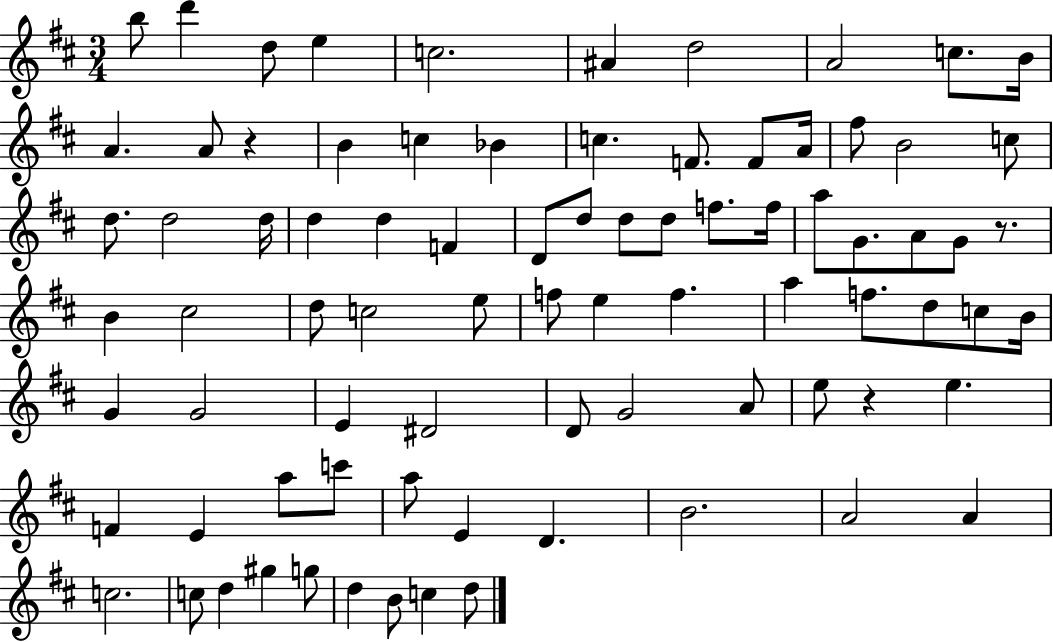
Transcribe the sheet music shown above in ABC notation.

X:1
T:
M:3/4
L:1/8
K:D
b d'2 d e2 | =c6 | ^A2 d4 | A4 =c3/2 B/2 |
A3 A z2 | B2 =c2 _B2 | =c3 =F3/2 =F A/2 | f B4 =c |
d3/2 d4 d/2 | d2 d2 =F2 | D d d d =f3/2 =f/2 | a G3/2 A G z3/2 |
B2 c4 | d =c4 e | =f e2 =f3 | a2 =f3/2 d =c B/2 |
G2 G4 | E2 ^D4 | D G4 A | e z2 e3 |
=F2 E2 a =c' | a E2 D3 | B6 | A4 A2 |
=c6 | =c d2 ^g2 =g | d2 B =c2 d |]